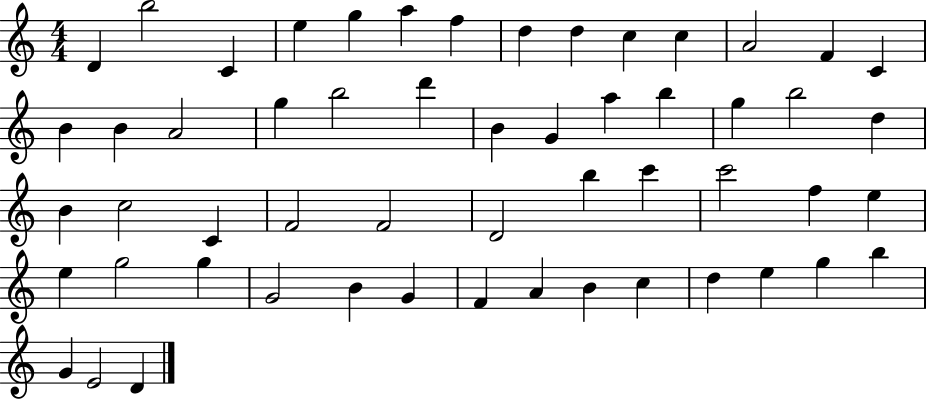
{
  \clef treble
  \numericTimeSignature
  \time 4/4
  \key c \major
  d'4 b''2 c'4 | e''4 g''4 a''4 f''4 | d''4 d''4 c''4 c''4 | a'2 f'4 c'4 | \break b'4 b'4 a'2 | g''4 b''2 d'''4 | b'4 g'4 a''4 b''4 | g''4 b''2 d''4 | \break b'4 c''2 c'4 | f'2 f'2 | d'2 b''4 c'''4 | c'''2 f''4 e''4 | \break e''4 g''2 g''4 | g'2 b'4 g'4 | f'4 a'4 b'4 c''4 | d''4 e''4 g''4 b''4 | \break g'4 e'2 d'4 | \bar "|."
}